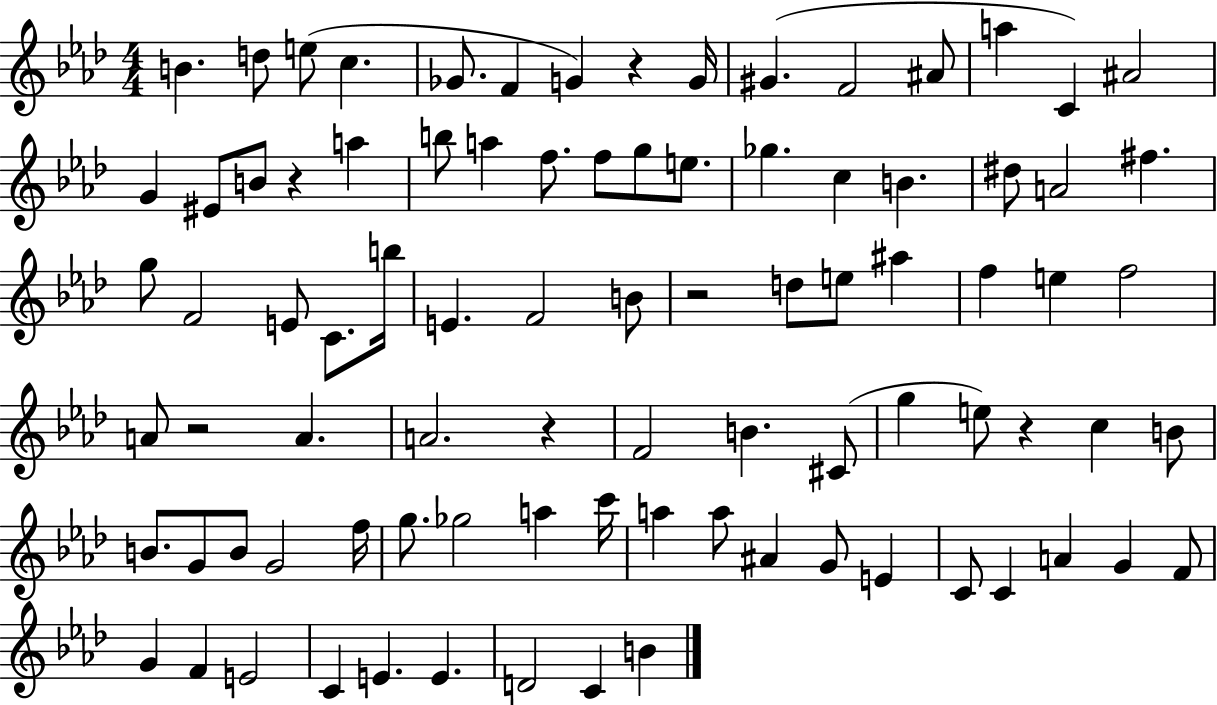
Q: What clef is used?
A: treble